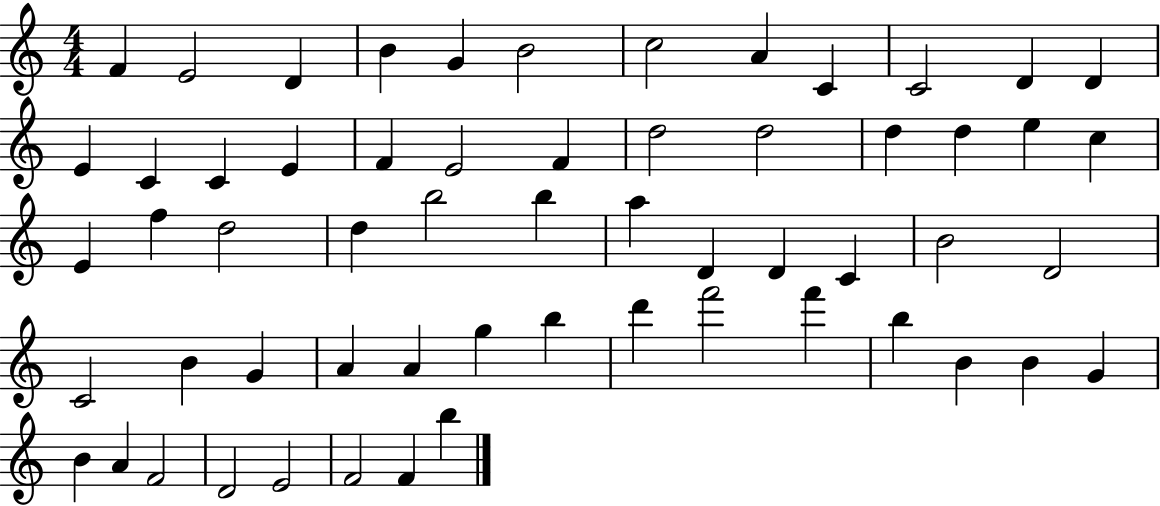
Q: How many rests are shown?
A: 0